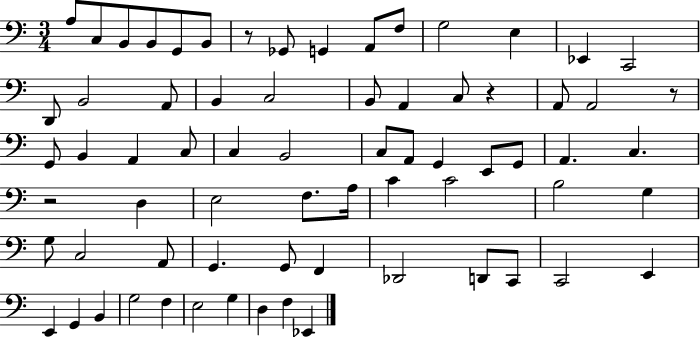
A3/e C3/e B2/e B2/e G2/e B2/e R/e Gb2/e G2/q A2/e F3/e G3/h E3/q Eb2/q C2/h D2/e B2/h A2/e B2/q C3/h B2/e A2/q C3/e R/q A2/e A2/h R/e G2/e B2/q A2/q C3/e C3/q B2/h C3/e A2/e G2/q E2/e G2/e A2/q. C3/q. R/h D3/q E3/h F3/e. A3/s C4/q C4/h B3/h G3/q G3/e C3/h A2/e G2/q. G2/e F2/q Db2/h D2/e C2/e C2/h E2/q E2/q G2/q B2/q G3/h F3/q E3/h G3/q D3/q F3/q Eb2/q